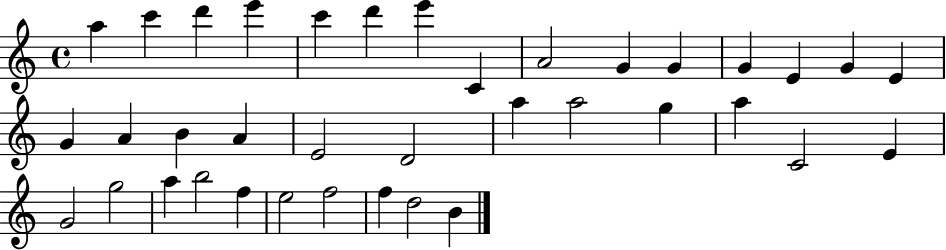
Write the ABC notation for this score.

X:1
T:
M:C
L:1/8
K:C
a2 c'2 d'2 e'2 | c'2 d'2 e'2 C2 | A4 G2 G2 | G2 E2 G2 E2 |
G2 A2 B2 A2 | E4 D4 | a2 a4 g2 | a2 C4 E2 |
G4 g4 | a2 b4 f2 | e4 f4 | f2 d4 B2 |]